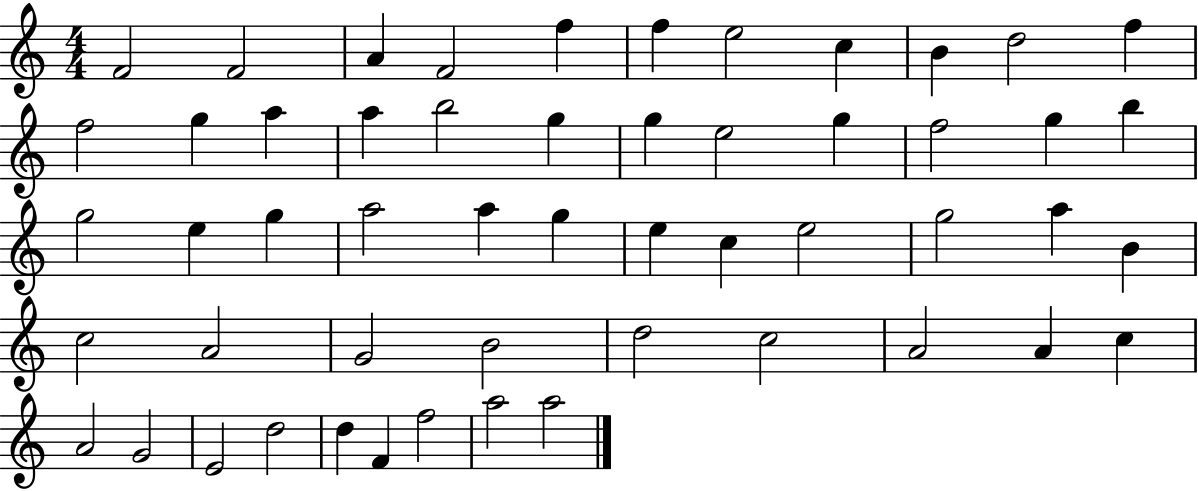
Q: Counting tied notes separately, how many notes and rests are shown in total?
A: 53